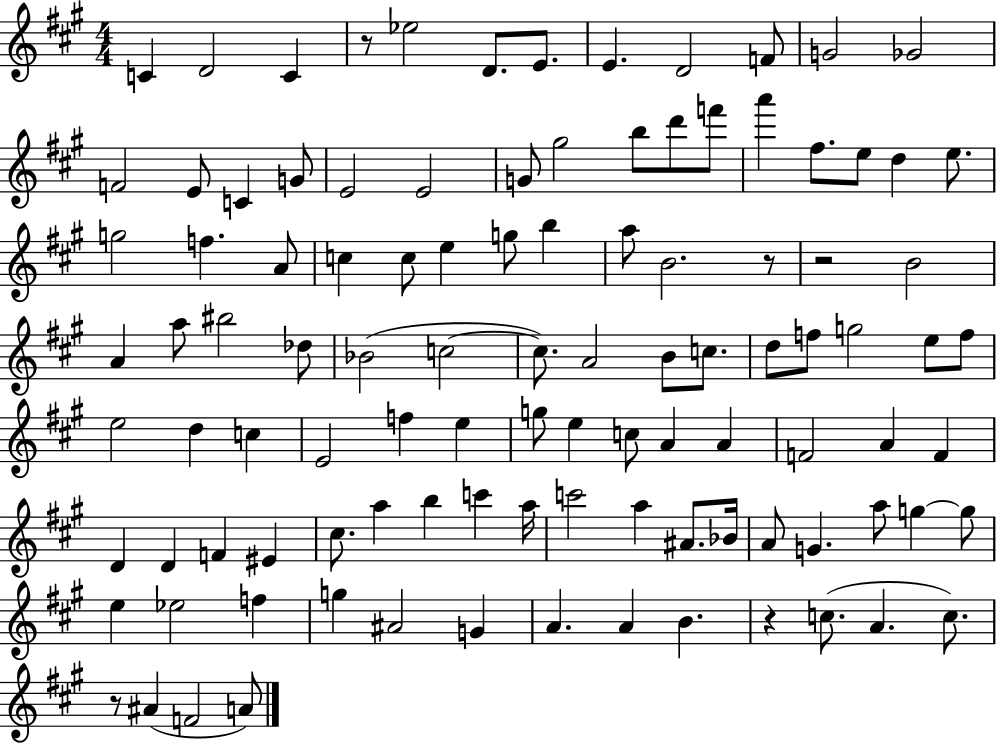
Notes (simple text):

C4/q D4/h C4/q R/e Eb5/h D4/e. E4/e. E4/q. D4/h F4/e G4/h Gb4/h F4/h E4/e C4/q G4/e E4/h E4/h G4/e G#5/h B5/e D6/e F6/e A6/q F#5/e. E5/e D5/q E5/e. G5/h F5/q. A4/e C5/q C5/e E5/q G5/e B5/q A5/e B4/h. R/e R/h B4/h A4/q A5/e B#5/h Db5/e Bb4/h C5/h C5/e. A4/h B4/e C5/e. D5/e F5/e G5/h E5/e F5/e E5/h D5/q C5/q E4/h F5/q E5/q G5/e E5/q C5/e A4/q A4/q F4/h A4/q F4/q D4/q D4/q F4/q E#4/q C#5/e. A5/q B5/q C6/q A5/s C6/h A5/q A#4/e. Bb4/s A4/e G4/q. A5/e G5/q G5/e E5/q Eb5/h F5/q G5/q A#4/h G4/q A4/q. A4/q B4/q. R/q C5/e. A4/q. C5/e. R/e A#4/q F4/h A4/e